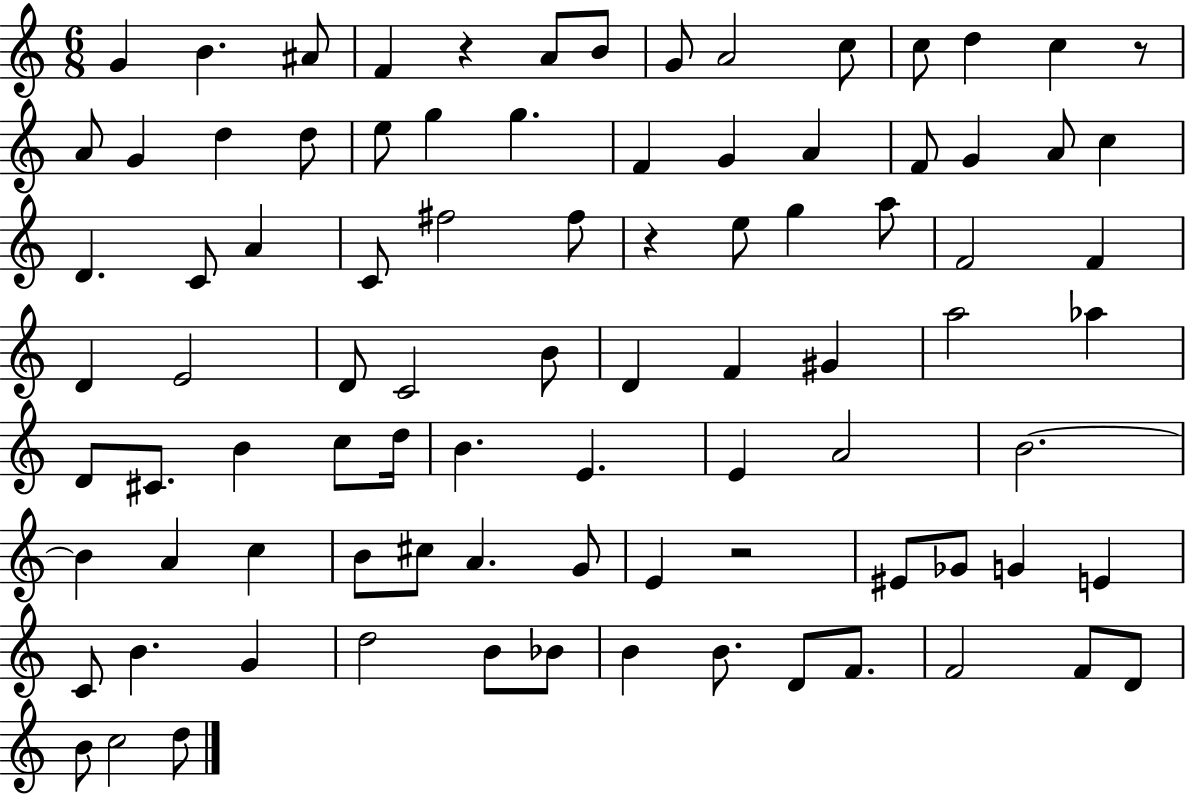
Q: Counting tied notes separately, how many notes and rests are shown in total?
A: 89